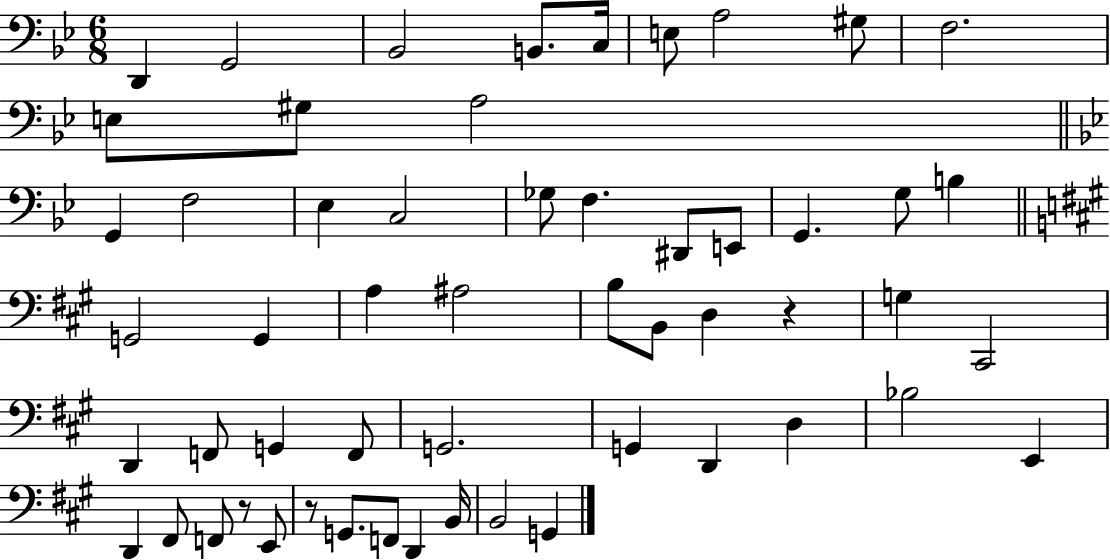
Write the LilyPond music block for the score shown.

{
  \clef bass
  \numericTimeSignature
  \time 6/8
  \key bes \major
  d,4 g,2 | bes,2 b,8. c16 | e8 a2 gis8 | f2. | \break e8 gis8 a2 | \bar "||" \break \key g \minor g,4 f2 | ees4 c2 | ges8 f4. dis,8 e,8 | g,4. g8 b4 | \break \bar "||" \break \key a \major g,2 g,4 | a4 ais2 | b8 b,8 d4 r4 | g4 cis,2 | \break d,4 f,8 g,4 f,8 | g,2. | g,4 d,4 d4 | bes2 e,4 | \break d,4 fis,8 f,8 r8 e,8 | r8 g,8. f,8 d,4 b,16 | b,2 g,4 | \bar "|."
}